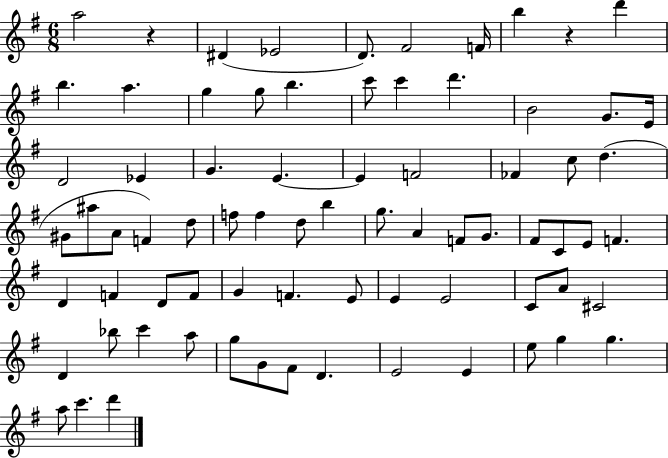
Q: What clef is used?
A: treble